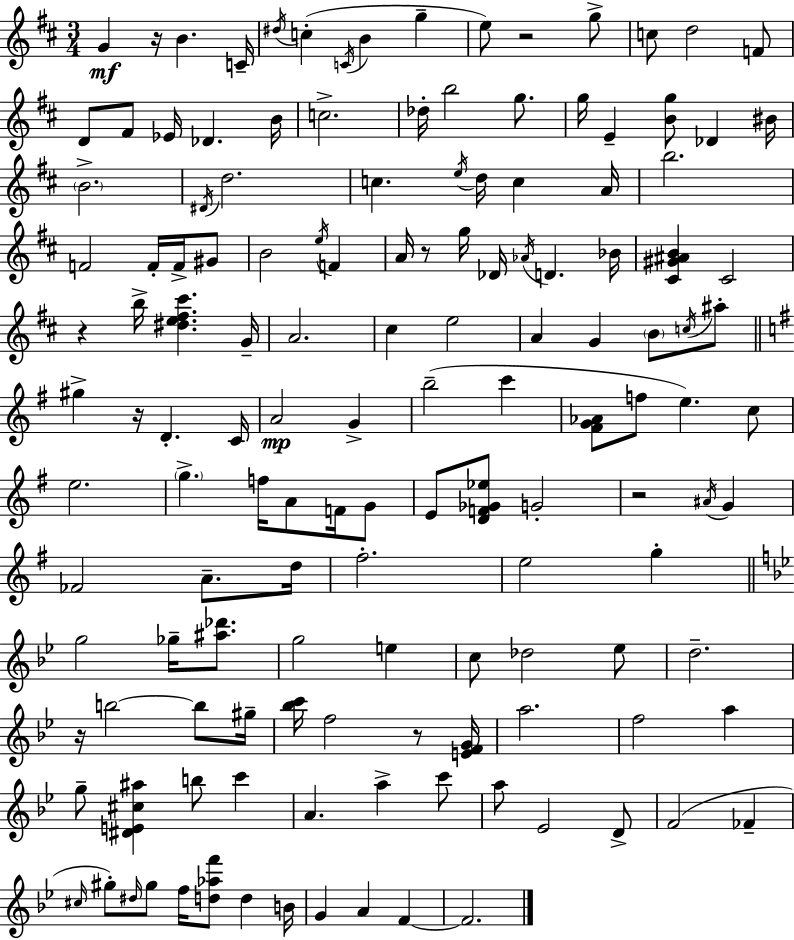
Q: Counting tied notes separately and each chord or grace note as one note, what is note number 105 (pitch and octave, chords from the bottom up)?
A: [E4,F4,G4]